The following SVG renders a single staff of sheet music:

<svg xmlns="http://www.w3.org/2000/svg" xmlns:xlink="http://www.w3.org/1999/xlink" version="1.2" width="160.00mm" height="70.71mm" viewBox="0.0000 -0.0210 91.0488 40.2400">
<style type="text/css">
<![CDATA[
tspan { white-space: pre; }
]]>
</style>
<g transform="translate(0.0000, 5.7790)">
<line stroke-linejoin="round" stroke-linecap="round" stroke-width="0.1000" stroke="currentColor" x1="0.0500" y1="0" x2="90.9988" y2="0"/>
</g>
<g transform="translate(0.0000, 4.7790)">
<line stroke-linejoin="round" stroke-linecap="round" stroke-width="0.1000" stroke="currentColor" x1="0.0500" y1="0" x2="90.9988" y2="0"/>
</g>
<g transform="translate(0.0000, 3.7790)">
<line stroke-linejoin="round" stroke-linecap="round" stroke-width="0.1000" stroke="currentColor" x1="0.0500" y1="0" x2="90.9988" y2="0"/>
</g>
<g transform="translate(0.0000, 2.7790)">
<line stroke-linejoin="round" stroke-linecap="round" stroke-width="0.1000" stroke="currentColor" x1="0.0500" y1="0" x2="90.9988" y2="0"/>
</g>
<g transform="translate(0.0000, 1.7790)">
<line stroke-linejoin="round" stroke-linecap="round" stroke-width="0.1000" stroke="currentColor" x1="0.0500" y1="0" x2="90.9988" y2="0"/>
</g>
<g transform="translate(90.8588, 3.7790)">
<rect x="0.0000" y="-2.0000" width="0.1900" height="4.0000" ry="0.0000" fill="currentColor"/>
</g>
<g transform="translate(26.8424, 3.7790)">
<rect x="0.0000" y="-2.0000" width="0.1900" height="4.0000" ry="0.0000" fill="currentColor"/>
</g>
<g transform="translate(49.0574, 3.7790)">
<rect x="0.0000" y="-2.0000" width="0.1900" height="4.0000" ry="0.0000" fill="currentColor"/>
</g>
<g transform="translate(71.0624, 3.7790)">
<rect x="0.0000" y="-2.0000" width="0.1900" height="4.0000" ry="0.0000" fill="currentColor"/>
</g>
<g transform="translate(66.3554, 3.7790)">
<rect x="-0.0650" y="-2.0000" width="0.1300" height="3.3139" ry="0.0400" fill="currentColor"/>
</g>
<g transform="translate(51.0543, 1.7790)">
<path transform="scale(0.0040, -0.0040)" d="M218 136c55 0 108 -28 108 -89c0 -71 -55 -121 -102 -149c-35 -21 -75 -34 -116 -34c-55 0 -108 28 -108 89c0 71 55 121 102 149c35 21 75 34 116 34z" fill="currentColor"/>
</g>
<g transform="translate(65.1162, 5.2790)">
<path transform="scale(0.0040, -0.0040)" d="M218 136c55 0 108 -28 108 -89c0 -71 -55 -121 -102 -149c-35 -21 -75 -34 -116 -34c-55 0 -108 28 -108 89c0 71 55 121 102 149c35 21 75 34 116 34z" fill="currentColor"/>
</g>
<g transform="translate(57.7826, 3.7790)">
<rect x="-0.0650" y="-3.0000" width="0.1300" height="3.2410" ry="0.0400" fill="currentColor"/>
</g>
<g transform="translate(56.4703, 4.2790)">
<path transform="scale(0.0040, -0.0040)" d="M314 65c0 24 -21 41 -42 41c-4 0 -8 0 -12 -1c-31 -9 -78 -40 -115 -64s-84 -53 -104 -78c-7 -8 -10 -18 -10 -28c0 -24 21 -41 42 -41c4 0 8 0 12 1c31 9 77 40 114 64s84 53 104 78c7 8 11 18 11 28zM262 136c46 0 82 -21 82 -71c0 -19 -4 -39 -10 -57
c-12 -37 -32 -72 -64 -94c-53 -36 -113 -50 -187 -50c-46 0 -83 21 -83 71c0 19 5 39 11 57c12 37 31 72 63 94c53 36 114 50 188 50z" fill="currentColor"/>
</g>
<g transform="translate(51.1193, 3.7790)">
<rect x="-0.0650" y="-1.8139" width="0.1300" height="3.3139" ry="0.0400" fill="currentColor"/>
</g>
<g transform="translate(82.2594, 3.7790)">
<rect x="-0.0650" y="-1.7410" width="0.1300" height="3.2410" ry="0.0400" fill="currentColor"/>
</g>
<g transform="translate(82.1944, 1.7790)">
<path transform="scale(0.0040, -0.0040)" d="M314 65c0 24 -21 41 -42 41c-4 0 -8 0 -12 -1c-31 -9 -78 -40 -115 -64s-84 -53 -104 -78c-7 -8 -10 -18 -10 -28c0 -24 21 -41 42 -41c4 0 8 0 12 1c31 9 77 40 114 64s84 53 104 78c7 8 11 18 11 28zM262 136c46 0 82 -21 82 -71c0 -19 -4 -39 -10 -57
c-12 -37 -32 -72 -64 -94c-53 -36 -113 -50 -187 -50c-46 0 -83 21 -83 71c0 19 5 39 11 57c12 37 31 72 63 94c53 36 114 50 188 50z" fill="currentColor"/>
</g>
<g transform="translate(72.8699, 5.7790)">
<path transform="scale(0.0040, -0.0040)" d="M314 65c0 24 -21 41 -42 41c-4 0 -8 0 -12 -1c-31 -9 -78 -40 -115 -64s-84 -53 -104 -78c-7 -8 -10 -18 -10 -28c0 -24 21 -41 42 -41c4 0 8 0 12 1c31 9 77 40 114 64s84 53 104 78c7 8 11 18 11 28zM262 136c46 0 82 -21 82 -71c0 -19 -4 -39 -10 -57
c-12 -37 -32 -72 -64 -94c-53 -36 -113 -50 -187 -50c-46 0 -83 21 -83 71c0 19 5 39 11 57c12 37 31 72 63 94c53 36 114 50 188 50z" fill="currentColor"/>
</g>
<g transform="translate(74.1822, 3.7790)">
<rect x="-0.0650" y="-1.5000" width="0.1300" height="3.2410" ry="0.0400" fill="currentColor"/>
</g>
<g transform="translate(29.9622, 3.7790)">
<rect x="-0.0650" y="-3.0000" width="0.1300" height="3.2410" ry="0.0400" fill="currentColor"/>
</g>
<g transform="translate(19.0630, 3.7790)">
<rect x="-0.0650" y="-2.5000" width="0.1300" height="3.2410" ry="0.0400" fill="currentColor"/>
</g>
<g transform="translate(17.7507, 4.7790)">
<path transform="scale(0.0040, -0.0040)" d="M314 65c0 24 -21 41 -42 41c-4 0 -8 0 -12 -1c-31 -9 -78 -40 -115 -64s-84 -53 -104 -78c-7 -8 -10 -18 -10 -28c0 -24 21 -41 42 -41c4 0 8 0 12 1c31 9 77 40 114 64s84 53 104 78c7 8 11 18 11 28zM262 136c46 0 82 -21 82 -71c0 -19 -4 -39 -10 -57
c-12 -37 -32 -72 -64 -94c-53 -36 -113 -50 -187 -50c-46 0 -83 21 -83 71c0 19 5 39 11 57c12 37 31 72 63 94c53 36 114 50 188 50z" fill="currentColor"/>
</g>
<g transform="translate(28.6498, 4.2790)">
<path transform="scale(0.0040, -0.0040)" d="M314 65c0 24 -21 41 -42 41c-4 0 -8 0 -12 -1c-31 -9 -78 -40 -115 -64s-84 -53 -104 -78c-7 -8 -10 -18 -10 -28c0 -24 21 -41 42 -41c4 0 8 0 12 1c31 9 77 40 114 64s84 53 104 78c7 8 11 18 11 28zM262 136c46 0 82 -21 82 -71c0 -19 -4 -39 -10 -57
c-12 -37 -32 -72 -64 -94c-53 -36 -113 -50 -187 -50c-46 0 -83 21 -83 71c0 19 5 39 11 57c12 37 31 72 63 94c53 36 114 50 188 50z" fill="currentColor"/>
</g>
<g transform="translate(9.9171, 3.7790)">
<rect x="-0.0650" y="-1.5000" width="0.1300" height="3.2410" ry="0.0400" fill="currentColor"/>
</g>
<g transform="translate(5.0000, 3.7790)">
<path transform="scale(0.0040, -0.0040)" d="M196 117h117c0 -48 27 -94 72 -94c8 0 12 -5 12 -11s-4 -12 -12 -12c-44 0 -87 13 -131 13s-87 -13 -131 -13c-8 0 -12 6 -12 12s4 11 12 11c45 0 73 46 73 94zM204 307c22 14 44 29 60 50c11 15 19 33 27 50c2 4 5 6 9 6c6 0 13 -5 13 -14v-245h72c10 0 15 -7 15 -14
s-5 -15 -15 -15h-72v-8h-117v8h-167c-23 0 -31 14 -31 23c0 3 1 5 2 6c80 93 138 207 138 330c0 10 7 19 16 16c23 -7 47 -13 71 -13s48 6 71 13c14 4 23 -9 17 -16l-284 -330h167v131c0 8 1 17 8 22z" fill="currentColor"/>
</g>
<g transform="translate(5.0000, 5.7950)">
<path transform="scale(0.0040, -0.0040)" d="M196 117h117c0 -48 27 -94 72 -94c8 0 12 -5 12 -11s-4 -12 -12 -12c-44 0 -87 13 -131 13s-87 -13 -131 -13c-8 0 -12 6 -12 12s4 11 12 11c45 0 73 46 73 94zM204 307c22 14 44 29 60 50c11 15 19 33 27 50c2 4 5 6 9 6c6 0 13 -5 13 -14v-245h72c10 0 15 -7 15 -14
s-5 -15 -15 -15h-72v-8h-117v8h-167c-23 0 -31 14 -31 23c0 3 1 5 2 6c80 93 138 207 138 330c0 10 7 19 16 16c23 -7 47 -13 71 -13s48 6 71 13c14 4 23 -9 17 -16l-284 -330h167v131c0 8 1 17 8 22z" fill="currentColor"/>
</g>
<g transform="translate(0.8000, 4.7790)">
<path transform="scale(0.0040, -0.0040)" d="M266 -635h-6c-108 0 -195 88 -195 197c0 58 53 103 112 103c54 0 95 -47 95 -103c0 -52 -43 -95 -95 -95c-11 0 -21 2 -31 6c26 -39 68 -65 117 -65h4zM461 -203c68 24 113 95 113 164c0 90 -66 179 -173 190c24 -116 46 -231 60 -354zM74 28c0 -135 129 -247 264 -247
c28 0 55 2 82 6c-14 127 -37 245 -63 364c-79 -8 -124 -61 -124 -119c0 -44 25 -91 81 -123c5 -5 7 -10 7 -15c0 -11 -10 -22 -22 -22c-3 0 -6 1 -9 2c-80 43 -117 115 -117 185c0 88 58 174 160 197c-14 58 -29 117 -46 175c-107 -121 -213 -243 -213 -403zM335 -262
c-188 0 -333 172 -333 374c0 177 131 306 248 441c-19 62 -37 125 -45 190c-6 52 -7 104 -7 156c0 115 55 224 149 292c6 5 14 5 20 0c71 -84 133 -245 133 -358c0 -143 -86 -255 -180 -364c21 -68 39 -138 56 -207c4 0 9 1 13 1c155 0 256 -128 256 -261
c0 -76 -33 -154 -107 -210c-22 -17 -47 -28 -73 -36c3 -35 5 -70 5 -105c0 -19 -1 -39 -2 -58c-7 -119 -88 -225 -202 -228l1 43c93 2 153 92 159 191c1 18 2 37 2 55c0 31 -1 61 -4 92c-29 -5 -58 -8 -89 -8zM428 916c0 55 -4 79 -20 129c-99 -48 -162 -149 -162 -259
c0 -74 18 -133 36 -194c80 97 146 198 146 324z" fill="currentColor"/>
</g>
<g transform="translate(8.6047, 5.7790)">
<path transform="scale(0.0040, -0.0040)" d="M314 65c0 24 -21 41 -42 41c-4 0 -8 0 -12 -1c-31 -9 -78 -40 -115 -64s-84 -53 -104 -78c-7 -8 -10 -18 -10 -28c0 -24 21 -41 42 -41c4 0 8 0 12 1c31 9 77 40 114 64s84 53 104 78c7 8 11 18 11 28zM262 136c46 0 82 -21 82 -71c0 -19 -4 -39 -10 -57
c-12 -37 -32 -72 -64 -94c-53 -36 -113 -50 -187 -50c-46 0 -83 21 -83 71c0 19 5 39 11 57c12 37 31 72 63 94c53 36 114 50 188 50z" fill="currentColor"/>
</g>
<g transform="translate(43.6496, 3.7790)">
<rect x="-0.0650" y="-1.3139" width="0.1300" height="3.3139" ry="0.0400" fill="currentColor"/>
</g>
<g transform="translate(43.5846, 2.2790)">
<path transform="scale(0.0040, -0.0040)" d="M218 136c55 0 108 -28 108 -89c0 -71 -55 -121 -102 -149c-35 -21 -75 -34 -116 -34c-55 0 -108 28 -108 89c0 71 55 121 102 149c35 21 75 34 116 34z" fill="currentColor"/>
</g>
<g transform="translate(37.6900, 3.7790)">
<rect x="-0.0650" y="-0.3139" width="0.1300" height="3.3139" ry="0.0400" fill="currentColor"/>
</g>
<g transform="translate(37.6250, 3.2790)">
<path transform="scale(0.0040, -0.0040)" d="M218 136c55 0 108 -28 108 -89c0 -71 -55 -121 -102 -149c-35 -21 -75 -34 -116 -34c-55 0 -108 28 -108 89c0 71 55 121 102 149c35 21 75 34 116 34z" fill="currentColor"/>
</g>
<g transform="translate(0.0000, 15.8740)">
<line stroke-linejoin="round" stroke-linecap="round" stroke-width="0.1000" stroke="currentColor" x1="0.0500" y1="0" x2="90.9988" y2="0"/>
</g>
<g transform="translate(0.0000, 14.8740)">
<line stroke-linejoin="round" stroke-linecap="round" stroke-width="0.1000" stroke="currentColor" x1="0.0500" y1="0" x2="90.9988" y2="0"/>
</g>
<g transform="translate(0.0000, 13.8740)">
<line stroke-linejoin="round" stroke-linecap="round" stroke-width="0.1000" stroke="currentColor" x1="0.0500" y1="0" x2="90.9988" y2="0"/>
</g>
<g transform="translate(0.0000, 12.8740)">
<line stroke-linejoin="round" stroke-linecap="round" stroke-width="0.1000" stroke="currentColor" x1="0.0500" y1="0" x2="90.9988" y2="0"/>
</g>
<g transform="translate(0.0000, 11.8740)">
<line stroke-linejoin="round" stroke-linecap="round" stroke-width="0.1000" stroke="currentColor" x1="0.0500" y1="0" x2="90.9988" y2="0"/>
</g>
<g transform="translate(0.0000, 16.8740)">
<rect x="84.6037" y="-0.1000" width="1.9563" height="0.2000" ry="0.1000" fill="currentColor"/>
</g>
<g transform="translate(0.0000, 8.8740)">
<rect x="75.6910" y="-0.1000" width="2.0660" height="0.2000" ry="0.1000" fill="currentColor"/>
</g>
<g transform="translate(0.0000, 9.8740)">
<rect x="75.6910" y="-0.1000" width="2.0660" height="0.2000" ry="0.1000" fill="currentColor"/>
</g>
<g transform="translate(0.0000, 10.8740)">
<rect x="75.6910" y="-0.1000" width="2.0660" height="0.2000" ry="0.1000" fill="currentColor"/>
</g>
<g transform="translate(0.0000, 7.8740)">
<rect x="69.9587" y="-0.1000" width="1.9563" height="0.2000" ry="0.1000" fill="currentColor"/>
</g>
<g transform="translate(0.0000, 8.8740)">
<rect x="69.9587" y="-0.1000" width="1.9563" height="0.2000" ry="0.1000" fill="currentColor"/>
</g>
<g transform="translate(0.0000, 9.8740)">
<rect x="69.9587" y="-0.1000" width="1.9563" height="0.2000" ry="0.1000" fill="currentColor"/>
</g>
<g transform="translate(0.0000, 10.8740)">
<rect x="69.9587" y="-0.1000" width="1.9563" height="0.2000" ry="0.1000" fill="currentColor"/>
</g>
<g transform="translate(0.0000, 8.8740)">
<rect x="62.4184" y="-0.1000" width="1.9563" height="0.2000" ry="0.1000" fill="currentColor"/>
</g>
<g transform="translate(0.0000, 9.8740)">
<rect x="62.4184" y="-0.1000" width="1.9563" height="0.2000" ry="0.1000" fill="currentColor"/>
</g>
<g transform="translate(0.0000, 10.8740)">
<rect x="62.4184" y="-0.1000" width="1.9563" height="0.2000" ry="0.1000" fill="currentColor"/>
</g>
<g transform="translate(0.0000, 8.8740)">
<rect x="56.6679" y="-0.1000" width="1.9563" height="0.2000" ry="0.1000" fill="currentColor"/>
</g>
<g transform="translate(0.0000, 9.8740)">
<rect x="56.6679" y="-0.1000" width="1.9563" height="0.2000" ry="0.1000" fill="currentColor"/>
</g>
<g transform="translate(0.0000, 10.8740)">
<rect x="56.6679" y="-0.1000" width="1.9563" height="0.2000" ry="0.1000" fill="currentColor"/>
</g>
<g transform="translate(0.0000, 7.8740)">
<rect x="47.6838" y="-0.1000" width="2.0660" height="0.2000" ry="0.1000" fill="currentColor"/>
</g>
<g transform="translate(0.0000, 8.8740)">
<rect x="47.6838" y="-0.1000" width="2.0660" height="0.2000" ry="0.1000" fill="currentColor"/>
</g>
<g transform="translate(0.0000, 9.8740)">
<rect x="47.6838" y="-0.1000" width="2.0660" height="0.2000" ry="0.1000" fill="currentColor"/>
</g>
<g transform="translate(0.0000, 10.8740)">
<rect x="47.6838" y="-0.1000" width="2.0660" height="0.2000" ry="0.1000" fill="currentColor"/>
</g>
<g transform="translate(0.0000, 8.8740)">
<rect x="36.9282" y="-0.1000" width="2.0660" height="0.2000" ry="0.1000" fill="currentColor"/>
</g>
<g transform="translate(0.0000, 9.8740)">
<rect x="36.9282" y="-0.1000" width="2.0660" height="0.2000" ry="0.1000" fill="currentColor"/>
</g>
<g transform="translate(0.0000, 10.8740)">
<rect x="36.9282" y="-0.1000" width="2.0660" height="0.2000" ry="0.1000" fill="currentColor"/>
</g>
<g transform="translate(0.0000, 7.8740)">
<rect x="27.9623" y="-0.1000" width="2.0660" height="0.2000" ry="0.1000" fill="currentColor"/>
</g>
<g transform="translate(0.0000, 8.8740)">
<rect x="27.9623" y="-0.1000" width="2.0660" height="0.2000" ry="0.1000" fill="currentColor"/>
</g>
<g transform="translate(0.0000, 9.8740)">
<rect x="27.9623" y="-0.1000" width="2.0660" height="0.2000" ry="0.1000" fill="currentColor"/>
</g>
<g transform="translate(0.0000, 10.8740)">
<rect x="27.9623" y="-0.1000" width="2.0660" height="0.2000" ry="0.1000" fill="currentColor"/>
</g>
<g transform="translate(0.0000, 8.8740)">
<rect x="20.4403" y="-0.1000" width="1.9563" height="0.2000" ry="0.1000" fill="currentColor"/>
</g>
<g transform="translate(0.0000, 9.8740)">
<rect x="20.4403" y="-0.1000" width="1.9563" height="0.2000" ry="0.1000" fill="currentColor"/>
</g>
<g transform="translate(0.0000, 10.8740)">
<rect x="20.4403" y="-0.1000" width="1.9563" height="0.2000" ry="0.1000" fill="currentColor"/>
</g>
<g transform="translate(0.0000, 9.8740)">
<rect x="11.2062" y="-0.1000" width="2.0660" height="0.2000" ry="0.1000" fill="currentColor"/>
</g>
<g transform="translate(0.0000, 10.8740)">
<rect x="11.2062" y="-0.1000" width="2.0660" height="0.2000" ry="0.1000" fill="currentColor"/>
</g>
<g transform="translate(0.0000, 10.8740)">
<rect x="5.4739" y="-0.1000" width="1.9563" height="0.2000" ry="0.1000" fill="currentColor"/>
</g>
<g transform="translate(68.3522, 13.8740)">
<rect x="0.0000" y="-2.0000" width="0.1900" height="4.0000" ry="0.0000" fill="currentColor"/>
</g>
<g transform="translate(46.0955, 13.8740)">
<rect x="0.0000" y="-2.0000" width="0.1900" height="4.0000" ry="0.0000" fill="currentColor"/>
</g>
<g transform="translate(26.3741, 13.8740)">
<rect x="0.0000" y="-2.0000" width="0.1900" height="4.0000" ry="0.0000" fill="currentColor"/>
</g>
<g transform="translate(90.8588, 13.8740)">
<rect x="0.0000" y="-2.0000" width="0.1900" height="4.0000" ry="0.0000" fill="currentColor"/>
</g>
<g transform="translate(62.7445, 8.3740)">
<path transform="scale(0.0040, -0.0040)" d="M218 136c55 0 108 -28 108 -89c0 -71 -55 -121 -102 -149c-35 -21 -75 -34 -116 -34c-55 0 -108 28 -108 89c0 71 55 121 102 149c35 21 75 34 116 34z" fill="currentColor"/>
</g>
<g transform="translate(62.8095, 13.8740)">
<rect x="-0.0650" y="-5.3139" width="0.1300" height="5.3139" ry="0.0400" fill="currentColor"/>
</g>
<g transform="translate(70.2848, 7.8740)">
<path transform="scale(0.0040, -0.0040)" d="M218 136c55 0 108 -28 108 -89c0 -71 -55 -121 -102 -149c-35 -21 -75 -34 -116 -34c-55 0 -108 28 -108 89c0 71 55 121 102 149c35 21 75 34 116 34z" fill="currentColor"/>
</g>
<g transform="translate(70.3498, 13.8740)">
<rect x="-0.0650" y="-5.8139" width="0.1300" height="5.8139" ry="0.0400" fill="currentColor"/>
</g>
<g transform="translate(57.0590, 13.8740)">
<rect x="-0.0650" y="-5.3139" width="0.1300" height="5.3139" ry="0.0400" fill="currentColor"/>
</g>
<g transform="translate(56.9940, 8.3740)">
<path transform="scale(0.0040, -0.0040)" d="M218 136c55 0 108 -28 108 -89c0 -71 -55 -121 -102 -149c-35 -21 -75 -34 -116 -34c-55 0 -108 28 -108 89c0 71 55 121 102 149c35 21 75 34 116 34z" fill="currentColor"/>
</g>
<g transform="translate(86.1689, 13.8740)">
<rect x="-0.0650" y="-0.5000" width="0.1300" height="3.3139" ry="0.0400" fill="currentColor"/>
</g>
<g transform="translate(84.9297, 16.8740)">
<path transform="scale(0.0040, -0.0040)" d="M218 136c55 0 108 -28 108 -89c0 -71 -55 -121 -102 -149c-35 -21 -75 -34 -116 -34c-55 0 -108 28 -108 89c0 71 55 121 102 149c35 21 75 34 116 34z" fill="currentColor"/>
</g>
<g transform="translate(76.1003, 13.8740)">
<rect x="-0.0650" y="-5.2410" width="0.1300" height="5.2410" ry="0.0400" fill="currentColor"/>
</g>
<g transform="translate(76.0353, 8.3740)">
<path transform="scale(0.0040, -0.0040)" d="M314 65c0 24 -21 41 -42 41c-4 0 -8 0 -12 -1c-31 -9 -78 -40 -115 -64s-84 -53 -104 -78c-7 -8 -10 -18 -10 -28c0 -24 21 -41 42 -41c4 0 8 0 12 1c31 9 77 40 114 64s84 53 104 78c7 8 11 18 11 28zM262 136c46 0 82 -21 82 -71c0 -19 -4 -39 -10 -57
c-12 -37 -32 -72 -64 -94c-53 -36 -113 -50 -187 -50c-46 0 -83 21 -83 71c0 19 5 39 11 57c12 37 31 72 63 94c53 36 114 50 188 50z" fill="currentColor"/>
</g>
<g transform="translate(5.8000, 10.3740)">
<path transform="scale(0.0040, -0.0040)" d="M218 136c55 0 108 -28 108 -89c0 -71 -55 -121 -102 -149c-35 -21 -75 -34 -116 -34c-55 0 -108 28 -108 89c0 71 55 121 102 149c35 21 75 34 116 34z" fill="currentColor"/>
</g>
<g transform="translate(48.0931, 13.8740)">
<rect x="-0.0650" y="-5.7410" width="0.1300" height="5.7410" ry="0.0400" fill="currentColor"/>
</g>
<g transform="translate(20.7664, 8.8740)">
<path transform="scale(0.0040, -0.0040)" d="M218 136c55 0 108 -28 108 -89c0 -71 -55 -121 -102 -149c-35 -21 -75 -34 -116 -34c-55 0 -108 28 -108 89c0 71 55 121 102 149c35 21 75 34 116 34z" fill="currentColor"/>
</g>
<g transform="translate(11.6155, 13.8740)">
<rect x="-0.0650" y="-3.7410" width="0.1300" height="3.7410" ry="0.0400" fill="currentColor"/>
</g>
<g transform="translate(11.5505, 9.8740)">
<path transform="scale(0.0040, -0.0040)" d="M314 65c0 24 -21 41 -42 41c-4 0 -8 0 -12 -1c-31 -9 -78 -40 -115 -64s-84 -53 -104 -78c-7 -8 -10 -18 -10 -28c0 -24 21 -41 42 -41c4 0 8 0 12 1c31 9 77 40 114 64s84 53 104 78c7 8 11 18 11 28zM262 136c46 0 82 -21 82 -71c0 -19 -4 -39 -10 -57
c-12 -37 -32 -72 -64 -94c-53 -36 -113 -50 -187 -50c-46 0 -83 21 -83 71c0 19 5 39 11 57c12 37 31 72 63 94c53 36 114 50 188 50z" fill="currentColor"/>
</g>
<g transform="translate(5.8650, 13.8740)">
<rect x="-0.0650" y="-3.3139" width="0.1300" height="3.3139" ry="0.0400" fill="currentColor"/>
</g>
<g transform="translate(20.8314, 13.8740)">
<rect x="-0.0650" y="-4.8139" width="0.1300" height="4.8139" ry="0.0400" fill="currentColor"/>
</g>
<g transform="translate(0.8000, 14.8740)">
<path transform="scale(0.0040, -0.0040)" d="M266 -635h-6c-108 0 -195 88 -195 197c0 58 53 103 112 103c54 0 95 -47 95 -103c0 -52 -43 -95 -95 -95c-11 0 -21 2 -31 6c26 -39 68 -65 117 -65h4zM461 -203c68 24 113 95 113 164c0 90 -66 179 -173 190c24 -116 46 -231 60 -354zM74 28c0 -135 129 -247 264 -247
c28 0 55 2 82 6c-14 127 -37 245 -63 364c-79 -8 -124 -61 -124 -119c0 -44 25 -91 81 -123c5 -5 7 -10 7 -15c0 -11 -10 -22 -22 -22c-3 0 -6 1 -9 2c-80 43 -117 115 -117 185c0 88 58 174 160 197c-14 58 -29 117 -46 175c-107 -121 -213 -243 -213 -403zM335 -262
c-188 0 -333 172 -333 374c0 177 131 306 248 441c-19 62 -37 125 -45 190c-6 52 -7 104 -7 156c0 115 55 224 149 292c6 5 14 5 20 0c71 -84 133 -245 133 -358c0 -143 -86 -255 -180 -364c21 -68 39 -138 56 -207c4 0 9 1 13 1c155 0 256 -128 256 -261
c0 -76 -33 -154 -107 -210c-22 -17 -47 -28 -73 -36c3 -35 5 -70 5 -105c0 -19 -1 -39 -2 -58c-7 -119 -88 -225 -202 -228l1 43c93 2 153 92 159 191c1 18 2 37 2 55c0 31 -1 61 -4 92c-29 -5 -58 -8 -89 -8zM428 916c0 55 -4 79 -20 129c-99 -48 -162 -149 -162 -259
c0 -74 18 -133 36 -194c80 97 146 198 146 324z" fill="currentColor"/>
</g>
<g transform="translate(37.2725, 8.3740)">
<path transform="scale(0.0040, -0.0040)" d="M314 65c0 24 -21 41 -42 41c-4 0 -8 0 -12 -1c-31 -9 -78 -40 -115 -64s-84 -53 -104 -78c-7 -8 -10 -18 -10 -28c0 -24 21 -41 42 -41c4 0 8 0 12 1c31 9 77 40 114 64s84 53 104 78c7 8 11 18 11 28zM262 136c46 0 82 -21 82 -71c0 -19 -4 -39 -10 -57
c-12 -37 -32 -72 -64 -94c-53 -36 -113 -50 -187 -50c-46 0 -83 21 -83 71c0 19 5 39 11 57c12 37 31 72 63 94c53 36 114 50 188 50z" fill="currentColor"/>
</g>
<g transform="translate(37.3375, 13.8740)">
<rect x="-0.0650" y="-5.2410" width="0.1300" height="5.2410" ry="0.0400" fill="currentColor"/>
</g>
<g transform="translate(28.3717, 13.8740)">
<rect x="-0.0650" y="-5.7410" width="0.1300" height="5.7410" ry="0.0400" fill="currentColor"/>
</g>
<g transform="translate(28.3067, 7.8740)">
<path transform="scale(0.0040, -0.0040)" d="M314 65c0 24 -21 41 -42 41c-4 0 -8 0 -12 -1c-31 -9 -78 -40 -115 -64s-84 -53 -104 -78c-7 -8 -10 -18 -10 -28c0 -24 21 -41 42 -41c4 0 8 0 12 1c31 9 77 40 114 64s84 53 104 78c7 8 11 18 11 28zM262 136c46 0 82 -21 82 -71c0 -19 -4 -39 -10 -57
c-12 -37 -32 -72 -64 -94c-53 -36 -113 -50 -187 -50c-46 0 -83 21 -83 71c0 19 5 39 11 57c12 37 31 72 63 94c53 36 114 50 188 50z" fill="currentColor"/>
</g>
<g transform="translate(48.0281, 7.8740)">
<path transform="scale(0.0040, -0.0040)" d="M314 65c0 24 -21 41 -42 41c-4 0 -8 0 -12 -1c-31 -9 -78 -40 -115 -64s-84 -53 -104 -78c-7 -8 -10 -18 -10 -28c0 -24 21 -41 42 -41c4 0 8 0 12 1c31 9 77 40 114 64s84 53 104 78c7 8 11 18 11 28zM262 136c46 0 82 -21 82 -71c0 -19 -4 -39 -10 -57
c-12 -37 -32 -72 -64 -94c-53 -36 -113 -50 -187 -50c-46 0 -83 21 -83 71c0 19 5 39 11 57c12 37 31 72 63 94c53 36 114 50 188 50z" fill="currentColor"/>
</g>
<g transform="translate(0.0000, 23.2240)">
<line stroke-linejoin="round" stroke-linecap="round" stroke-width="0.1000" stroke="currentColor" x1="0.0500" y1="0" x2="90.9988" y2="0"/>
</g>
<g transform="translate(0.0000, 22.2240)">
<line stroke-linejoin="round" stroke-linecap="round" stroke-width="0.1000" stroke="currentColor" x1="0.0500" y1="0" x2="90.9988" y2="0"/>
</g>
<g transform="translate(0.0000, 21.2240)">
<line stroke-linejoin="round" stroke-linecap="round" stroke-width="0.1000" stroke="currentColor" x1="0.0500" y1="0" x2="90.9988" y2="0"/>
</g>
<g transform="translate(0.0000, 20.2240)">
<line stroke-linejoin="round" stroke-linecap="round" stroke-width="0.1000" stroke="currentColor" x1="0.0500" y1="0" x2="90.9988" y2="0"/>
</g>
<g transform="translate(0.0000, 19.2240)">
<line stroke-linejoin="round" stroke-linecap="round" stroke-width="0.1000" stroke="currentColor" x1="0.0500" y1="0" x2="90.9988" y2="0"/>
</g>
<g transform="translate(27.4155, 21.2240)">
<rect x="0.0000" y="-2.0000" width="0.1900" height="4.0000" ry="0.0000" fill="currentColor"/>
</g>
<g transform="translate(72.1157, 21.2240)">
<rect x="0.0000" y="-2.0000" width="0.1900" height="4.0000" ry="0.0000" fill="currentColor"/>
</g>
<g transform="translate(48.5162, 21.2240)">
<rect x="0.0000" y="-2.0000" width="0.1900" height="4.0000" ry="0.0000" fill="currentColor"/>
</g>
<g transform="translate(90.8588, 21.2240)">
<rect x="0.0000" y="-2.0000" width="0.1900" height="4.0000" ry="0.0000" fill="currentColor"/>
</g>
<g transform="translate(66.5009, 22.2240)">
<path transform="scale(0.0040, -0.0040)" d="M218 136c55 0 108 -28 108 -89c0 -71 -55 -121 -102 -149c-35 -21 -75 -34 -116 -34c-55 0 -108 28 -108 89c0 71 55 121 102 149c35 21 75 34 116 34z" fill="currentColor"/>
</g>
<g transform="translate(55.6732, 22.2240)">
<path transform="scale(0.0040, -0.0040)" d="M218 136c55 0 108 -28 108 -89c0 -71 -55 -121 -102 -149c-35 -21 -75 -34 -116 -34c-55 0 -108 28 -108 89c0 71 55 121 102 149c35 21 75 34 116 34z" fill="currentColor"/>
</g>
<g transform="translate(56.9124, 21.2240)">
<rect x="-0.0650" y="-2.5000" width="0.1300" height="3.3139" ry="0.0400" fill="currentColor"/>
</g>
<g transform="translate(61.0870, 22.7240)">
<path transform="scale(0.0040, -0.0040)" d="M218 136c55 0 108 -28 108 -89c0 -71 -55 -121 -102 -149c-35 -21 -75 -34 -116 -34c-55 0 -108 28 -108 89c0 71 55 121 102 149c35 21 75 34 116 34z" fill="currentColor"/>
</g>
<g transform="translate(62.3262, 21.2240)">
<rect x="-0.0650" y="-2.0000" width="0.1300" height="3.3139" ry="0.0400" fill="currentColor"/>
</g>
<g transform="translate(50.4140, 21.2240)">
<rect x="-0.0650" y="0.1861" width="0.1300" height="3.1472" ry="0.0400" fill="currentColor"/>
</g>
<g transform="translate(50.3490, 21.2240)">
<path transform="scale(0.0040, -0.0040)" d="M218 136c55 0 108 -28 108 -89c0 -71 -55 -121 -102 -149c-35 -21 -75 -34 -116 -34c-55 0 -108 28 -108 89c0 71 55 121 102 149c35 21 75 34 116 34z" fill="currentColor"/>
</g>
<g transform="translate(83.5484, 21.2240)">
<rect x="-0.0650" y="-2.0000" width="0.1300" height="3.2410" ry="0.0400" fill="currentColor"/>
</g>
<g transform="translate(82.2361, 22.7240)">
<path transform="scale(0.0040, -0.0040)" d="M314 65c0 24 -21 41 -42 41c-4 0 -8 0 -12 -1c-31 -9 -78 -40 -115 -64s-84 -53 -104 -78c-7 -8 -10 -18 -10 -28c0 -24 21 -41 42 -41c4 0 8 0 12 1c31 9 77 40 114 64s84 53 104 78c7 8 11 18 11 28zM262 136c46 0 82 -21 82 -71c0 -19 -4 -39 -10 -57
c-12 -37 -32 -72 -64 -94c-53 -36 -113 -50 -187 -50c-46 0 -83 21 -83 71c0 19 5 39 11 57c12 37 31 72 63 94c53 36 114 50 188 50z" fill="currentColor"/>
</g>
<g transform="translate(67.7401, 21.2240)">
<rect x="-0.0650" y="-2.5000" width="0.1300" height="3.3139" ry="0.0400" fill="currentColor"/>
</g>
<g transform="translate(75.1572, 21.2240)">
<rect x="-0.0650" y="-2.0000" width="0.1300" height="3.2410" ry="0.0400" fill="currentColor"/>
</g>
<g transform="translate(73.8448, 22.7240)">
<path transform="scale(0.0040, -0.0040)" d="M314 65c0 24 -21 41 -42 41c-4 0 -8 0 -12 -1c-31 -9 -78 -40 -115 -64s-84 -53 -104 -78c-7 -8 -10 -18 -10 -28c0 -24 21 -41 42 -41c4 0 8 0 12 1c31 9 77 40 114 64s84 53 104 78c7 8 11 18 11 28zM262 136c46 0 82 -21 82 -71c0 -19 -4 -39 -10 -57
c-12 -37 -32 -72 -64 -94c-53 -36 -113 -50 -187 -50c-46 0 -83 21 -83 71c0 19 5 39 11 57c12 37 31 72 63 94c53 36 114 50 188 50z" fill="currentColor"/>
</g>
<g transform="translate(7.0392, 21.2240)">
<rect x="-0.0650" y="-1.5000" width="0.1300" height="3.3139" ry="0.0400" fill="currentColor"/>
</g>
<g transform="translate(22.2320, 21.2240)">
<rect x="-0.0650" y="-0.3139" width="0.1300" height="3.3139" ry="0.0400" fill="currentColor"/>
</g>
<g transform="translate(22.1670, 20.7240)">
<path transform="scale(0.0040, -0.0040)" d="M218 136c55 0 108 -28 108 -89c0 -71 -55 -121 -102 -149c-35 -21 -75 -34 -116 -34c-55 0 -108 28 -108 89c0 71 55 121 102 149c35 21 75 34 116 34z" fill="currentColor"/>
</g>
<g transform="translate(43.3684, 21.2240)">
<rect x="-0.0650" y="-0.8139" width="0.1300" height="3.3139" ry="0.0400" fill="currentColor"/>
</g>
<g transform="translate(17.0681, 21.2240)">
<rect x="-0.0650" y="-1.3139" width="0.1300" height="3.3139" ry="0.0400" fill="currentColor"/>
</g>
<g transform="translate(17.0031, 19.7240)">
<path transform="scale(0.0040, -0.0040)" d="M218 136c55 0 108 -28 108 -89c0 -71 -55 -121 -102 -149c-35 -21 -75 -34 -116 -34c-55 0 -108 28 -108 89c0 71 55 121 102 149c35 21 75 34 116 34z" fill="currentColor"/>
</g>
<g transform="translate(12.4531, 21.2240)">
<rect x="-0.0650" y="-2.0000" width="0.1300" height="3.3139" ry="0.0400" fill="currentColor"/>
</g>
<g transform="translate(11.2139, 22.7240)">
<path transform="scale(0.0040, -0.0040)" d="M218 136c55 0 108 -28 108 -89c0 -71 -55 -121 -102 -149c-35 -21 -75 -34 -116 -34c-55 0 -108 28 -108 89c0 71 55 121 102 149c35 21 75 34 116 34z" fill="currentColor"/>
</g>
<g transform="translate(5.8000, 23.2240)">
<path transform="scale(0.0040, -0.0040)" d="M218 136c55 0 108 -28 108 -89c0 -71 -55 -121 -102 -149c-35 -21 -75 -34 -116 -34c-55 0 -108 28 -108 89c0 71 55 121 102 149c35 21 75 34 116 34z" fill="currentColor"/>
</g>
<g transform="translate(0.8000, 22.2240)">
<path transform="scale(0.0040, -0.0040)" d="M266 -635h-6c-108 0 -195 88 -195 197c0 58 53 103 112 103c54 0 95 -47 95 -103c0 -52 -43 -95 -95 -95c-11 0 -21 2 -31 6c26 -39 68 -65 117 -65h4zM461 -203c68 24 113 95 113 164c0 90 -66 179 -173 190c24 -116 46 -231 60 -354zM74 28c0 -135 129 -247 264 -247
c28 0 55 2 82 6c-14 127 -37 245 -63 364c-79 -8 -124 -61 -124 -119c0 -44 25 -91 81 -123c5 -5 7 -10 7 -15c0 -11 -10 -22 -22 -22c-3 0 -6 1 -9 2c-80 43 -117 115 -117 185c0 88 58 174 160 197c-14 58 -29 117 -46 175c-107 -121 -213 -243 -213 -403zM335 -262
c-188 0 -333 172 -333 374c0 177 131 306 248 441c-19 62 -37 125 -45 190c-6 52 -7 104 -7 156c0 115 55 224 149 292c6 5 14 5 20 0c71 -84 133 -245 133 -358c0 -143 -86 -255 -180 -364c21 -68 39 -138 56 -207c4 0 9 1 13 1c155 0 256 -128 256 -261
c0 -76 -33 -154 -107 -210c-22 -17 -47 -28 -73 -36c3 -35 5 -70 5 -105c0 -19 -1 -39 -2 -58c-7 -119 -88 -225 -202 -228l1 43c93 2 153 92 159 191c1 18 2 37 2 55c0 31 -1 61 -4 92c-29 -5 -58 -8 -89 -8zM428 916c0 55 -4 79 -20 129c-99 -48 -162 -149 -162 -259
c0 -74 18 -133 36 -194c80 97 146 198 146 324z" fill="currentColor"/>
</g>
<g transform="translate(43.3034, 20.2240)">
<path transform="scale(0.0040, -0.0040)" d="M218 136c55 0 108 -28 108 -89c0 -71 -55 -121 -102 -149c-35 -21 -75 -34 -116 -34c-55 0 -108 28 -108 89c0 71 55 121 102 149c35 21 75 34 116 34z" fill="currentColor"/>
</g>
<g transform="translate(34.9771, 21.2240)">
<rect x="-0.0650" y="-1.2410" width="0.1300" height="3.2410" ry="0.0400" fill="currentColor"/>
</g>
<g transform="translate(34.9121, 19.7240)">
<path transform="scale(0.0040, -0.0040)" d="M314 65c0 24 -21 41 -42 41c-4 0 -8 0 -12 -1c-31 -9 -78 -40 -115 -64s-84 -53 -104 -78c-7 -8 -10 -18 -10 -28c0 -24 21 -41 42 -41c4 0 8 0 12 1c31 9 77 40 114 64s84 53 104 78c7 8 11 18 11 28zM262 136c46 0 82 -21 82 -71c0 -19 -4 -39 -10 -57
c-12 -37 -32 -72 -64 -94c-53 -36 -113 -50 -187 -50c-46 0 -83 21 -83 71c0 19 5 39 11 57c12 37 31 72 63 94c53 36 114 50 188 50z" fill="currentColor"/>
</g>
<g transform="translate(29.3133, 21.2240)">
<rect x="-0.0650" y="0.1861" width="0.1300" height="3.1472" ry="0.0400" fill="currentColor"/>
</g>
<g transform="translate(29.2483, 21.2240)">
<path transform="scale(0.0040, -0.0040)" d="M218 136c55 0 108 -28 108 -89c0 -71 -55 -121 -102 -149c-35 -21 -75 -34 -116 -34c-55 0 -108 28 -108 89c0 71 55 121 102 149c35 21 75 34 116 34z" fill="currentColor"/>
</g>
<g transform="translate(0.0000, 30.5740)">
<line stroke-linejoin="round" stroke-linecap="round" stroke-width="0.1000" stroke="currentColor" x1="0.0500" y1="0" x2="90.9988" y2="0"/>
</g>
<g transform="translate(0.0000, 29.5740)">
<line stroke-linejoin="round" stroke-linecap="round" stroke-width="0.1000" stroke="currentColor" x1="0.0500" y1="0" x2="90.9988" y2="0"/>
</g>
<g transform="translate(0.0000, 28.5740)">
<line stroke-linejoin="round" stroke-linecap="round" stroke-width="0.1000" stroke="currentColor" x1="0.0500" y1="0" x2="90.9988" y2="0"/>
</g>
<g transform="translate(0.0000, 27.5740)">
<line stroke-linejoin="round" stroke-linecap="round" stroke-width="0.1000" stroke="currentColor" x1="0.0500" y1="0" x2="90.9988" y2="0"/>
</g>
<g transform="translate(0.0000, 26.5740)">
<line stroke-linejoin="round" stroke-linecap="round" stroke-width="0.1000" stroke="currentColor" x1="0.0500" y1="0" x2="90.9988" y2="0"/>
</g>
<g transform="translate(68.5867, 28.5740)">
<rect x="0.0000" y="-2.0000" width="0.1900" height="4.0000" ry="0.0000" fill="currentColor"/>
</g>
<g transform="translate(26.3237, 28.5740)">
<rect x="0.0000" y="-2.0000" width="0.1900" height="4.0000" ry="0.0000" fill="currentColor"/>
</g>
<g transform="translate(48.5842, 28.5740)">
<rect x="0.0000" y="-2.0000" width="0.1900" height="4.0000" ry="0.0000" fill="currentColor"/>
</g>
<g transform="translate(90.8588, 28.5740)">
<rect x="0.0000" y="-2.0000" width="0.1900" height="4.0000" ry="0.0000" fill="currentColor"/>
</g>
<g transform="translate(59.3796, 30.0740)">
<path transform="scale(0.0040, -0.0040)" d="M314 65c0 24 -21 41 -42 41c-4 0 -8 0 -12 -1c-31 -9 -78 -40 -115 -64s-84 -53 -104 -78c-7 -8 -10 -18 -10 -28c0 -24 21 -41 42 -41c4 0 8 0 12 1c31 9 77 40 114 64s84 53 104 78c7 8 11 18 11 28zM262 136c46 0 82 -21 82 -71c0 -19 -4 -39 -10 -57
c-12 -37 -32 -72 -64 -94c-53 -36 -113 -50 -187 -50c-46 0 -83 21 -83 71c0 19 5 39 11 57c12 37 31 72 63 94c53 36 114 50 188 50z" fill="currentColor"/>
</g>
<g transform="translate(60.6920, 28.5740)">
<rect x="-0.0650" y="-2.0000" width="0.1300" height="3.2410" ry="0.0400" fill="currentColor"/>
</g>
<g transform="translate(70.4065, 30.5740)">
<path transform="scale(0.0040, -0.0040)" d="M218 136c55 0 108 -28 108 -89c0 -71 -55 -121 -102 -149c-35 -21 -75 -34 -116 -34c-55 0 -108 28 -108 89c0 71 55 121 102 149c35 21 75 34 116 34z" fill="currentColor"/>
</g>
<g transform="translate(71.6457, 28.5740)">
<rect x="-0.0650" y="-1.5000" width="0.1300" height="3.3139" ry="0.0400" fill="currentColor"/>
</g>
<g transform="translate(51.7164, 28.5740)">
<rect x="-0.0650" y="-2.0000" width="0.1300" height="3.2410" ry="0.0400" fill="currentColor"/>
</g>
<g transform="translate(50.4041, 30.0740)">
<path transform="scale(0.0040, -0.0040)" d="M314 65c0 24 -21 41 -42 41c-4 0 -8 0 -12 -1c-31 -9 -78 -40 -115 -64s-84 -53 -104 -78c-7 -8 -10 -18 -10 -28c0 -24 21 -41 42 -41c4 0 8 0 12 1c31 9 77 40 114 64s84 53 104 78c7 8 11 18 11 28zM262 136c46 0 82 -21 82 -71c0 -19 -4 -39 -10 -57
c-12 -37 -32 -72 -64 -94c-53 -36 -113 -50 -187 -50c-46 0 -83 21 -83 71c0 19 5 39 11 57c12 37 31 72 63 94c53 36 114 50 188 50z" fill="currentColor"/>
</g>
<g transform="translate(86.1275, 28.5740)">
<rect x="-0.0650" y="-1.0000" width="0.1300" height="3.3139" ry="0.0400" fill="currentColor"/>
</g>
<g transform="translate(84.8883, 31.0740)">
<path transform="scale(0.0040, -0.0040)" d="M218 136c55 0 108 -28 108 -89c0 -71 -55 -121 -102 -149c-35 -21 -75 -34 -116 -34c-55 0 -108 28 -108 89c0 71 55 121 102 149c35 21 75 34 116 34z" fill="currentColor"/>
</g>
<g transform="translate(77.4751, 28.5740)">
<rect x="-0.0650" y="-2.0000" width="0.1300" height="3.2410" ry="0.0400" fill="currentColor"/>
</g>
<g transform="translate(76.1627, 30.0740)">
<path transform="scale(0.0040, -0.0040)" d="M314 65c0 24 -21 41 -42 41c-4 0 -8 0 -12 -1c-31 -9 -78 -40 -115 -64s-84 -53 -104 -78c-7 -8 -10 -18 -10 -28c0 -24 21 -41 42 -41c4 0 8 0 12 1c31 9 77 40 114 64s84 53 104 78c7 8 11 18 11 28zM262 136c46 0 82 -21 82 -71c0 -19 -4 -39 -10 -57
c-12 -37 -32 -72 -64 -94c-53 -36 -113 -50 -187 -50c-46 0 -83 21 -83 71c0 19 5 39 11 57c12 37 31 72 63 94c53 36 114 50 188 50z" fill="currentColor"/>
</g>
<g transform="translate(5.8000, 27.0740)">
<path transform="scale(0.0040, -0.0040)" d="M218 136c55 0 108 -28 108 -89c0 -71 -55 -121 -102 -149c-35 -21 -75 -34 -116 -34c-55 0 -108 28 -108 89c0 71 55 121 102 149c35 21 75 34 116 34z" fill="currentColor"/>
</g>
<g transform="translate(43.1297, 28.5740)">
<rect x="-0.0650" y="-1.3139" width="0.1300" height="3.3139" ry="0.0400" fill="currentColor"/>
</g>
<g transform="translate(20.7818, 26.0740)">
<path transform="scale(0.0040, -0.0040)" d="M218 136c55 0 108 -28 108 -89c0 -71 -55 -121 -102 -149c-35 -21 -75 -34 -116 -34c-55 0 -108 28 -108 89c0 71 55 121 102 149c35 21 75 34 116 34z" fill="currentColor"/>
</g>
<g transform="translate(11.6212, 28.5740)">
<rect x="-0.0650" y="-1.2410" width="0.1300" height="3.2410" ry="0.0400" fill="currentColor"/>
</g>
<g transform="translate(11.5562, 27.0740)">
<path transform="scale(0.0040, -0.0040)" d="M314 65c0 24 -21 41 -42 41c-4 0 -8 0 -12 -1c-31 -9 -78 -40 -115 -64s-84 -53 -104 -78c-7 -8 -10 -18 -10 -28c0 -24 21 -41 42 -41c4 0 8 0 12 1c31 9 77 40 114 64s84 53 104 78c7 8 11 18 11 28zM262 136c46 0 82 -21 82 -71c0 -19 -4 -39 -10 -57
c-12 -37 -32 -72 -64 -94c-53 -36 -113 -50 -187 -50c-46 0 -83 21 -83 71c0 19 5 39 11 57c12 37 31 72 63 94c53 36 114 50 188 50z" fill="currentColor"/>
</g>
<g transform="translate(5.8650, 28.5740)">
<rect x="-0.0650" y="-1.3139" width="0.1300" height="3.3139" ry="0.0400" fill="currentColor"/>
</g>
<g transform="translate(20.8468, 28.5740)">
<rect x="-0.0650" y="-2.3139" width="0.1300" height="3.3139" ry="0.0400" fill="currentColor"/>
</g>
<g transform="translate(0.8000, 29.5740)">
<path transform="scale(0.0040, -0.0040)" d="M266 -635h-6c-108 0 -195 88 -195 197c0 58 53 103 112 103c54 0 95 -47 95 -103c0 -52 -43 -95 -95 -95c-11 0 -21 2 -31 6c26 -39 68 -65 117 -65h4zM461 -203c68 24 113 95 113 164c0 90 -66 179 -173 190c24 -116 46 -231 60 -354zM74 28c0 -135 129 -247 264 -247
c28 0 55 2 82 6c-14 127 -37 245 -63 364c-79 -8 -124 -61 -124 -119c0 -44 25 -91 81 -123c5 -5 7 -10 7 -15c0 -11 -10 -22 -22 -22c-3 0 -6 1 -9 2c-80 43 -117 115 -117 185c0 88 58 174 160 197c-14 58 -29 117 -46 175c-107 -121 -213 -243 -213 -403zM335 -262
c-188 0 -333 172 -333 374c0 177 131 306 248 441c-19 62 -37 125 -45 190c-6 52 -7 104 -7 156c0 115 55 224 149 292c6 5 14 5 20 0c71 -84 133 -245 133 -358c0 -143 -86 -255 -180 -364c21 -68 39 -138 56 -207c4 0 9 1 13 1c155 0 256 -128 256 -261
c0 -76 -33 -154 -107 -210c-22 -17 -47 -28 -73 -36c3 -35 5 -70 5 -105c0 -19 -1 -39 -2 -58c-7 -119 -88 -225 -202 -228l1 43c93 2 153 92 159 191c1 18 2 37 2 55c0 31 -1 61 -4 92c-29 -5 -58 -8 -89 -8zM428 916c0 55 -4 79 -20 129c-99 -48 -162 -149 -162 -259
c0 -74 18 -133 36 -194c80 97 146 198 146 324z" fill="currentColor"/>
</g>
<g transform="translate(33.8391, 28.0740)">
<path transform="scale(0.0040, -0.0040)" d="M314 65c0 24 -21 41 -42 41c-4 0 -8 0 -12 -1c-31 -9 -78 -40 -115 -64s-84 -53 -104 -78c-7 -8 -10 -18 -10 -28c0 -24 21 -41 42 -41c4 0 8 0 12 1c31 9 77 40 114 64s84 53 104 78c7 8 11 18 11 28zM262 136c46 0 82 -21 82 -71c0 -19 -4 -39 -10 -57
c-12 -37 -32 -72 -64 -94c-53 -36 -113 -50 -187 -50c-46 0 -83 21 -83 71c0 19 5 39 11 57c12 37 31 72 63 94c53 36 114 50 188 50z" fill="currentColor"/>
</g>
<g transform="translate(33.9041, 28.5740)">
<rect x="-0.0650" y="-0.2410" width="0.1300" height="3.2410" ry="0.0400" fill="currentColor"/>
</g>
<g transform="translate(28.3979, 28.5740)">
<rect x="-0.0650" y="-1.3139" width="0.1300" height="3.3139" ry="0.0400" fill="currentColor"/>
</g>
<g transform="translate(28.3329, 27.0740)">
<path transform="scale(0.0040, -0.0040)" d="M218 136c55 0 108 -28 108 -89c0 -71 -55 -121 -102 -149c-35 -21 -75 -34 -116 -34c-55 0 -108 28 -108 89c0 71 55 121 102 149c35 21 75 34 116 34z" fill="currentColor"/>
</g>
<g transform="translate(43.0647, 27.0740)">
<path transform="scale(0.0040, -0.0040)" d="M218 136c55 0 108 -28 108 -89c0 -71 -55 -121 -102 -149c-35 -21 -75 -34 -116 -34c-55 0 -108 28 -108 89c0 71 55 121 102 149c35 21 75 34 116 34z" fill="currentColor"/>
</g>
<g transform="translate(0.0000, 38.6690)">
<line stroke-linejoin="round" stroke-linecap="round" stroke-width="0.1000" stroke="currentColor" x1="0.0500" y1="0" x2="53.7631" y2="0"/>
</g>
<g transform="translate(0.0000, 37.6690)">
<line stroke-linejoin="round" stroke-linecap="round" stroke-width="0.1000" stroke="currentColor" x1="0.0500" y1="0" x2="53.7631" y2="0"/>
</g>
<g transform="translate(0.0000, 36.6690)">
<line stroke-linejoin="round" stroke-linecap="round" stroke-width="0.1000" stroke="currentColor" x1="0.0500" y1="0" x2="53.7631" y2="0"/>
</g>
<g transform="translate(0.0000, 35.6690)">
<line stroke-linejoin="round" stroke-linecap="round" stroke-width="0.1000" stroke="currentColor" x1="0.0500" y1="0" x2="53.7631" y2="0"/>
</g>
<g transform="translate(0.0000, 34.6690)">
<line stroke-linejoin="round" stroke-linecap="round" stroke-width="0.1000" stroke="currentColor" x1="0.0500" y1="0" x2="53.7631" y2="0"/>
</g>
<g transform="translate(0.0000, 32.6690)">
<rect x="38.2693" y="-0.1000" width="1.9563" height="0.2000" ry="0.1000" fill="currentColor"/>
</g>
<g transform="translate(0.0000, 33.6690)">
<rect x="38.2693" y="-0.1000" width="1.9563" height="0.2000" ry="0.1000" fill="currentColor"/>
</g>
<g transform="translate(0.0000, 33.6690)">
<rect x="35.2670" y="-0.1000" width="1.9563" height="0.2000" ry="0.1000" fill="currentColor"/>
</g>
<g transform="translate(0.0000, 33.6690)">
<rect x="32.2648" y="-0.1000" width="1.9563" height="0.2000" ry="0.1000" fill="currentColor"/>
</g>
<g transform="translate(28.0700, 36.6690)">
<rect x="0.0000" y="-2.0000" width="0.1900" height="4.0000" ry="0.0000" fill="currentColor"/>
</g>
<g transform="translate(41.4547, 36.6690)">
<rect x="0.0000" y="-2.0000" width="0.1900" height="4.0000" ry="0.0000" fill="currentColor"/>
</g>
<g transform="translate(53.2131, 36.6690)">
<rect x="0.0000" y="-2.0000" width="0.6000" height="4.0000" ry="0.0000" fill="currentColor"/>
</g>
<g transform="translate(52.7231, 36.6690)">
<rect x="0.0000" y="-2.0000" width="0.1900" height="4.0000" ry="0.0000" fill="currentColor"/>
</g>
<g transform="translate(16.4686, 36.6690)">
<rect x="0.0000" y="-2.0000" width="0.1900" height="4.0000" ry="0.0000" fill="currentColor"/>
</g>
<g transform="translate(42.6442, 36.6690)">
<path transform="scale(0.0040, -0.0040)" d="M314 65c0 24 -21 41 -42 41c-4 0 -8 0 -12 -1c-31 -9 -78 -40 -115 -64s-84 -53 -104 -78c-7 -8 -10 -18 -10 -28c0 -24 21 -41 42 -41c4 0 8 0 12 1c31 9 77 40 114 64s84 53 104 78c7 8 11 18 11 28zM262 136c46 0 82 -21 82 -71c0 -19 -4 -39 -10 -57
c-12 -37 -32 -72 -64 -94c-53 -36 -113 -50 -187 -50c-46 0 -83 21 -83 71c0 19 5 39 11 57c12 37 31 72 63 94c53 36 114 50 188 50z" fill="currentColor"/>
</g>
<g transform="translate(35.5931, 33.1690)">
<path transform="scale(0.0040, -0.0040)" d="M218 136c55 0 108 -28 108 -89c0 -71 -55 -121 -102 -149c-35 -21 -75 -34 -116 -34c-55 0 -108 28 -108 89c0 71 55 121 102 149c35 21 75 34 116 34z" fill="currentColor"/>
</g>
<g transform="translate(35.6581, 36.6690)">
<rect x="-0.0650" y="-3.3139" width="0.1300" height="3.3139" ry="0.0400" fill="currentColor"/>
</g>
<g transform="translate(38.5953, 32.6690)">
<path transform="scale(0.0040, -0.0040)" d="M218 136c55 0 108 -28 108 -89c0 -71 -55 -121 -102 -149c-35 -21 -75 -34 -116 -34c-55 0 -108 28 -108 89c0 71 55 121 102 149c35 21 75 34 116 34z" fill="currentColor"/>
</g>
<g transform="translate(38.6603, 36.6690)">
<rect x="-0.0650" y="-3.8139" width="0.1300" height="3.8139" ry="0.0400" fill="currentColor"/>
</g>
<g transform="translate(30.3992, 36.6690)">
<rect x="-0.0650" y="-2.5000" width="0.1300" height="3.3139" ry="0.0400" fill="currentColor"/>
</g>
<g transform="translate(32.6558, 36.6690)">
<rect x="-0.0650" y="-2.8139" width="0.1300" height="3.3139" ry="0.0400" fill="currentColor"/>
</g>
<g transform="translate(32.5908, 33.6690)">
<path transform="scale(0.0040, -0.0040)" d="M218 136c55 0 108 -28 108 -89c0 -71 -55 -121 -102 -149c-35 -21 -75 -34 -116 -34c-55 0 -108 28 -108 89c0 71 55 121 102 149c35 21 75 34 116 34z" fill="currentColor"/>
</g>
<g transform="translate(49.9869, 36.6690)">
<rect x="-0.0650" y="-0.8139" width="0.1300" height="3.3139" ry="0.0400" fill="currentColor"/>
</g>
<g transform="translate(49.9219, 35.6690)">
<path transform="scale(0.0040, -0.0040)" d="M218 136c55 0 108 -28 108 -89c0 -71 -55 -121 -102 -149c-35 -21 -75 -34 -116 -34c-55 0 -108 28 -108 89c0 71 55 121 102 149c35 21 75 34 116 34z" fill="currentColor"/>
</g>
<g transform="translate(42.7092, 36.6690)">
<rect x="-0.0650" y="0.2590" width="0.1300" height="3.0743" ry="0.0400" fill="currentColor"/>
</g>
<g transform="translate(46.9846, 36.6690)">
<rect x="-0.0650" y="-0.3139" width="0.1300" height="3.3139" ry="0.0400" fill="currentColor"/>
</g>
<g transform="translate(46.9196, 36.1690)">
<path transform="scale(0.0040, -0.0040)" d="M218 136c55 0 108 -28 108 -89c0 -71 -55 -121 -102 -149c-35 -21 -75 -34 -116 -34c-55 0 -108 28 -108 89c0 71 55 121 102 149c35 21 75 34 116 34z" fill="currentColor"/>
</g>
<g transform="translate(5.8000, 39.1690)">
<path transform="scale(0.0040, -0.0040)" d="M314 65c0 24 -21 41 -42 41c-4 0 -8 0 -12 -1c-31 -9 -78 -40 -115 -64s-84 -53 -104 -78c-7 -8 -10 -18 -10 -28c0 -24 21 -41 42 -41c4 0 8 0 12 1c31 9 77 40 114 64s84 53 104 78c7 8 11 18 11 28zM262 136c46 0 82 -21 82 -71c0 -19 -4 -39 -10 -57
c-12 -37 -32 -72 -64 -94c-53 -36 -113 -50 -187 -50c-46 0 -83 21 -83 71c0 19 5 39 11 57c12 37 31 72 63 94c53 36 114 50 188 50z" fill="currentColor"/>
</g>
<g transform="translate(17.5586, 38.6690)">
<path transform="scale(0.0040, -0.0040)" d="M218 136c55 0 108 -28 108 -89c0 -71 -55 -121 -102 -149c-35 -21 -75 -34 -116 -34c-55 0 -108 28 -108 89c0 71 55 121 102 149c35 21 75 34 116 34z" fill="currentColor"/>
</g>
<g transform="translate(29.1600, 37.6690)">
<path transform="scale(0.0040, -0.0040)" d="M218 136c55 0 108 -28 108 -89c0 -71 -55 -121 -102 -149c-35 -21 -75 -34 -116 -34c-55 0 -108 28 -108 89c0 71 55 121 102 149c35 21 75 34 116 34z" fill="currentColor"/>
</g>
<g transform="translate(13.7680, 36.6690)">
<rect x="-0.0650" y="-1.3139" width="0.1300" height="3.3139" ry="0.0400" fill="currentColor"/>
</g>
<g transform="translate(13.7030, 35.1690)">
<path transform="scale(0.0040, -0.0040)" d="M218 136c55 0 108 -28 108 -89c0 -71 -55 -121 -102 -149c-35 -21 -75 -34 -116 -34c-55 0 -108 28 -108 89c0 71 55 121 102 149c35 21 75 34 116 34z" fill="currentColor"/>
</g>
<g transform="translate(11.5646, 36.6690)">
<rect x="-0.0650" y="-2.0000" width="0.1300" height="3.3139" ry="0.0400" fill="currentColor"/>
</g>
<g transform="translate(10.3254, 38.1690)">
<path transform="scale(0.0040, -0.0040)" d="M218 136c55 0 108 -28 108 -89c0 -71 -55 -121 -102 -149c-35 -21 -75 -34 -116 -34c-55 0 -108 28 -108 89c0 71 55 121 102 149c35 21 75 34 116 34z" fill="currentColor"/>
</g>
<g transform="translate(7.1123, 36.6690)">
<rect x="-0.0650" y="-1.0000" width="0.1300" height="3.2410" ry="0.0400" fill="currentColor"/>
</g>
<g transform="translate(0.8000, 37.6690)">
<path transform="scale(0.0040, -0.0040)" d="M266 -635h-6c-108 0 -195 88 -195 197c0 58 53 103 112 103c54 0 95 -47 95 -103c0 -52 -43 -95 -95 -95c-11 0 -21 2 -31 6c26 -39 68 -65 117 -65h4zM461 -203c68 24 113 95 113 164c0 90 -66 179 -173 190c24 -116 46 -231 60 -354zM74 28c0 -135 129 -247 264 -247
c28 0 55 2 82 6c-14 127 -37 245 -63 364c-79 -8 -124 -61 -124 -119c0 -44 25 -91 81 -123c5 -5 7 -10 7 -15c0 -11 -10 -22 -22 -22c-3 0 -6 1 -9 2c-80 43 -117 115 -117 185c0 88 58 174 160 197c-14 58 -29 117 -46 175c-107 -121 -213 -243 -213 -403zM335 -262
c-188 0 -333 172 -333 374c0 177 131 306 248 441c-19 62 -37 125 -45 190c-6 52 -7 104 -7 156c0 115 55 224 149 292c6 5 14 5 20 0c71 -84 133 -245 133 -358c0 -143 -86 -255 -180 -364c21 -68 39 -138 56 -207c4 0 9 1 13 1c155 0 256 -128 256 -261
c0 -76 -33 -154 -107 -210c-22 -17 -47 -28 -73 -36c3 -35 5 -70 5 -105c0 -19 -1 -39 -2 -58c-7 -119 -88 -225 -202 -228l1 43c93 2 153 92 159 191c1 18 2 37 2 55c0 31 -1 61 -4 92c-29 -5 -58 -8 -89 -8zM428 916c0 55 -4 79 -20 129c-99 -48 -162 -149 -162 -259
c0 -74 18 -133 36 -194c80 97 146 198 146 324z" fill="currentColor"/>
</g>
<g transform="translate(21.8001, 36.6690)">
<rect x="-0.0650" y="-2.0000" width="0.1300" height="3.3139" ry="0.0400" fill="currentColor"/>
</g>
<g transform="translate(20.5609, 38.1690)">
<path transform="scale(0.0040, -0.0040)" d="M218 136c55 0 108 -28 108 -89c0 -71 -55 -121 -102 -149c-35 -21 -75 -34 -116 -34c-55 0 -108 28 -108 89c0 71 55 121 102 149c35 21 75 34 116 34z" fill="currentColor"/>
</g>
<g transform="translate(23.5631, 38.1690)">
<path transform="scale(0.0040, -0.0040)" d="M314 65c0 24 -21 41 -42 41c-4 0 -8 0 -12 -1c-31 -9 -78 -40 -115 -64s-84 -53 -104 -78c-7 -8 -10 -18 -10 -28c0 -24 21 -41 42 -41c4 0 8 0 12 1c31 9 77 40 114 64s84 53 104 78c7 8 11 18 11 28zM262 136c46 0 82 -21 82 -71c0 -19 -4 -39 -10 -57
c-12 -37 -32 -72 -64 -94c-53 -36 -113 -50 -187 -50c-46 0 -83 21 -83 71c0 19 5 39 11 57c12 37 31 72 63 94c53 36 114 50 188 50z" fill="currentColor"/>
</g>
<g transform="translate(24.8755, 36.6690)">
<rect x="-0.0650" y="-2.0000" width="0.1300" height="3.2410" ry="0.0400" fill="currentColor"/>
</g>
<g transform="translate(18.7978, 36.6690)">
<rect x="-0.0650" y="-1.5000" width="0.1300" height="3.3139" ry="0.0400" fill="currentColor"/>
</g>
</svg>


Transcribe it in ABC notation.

X:1
T:
M:4/4
L:1/8
K:C
E4 G4 | A4 c2 e2 | f2 A4 F2 | E4 f4 |
b2 c'4 e'2 | g'4 f'4 | g'4 f'2 f'2 | g'2 f'4 C2 |
E2 F2 e2 c2 | B2 e4 d2 | B2 G2 F2 G2 | F4 F4 |
e2 e4 g2 | e2 c4 e2 | F4 F4 | E2 F4 D2 |
D4 F2 e2 | E2 F2 F4 | G2 a2 b2 c'2 | B4 c2 d2 |]